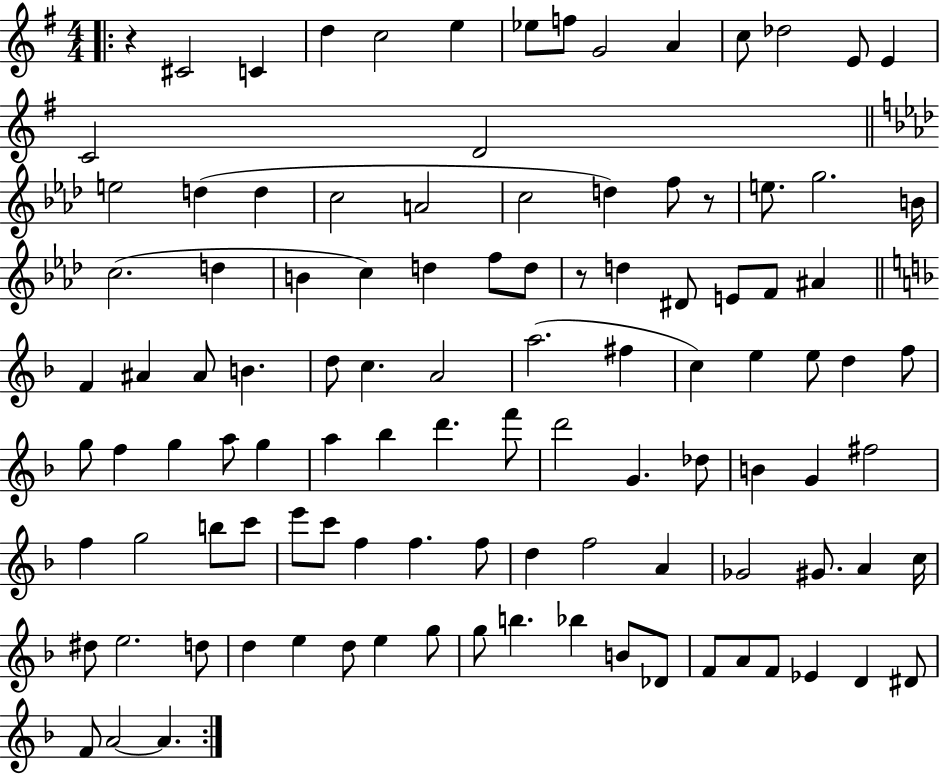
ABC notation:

X:1
T:
M:4/4
L:1/8
K:G
|: z2 ^C4 =C2 | d2 c4 e2 | _e =f G4 A2 | c _d4 E E2 |
C4 D4 ||
K:Ab
=e4 (=d2 =d2 | c4 =A4 | c4 =d2) f z | =e3/2 g6 =B/2 |
(c6 =d2 | =B2 c2) =d2 f =d | z =d2 ^D =E F ^A2 ||
K:F
F2 ^A2 ^A =B3 | d c3 A4 | (a6 ^f2 | c2) e2 e d2 f |
g f2 g2 a g2 | a2 b2 d'3 f' | d'4 G3 _d | =B2 G2 ^f4 |
f2 g4 =b c' | e' c' f2 f3 f | d2 f4 A2 | _G4 ^G3/2 A2 c/2 |
^d e6 =d | d2 e2 d e2 g | g =b3 _b2 =B _D | F A F _E2 D2 ^D |
F A4- A3 :|